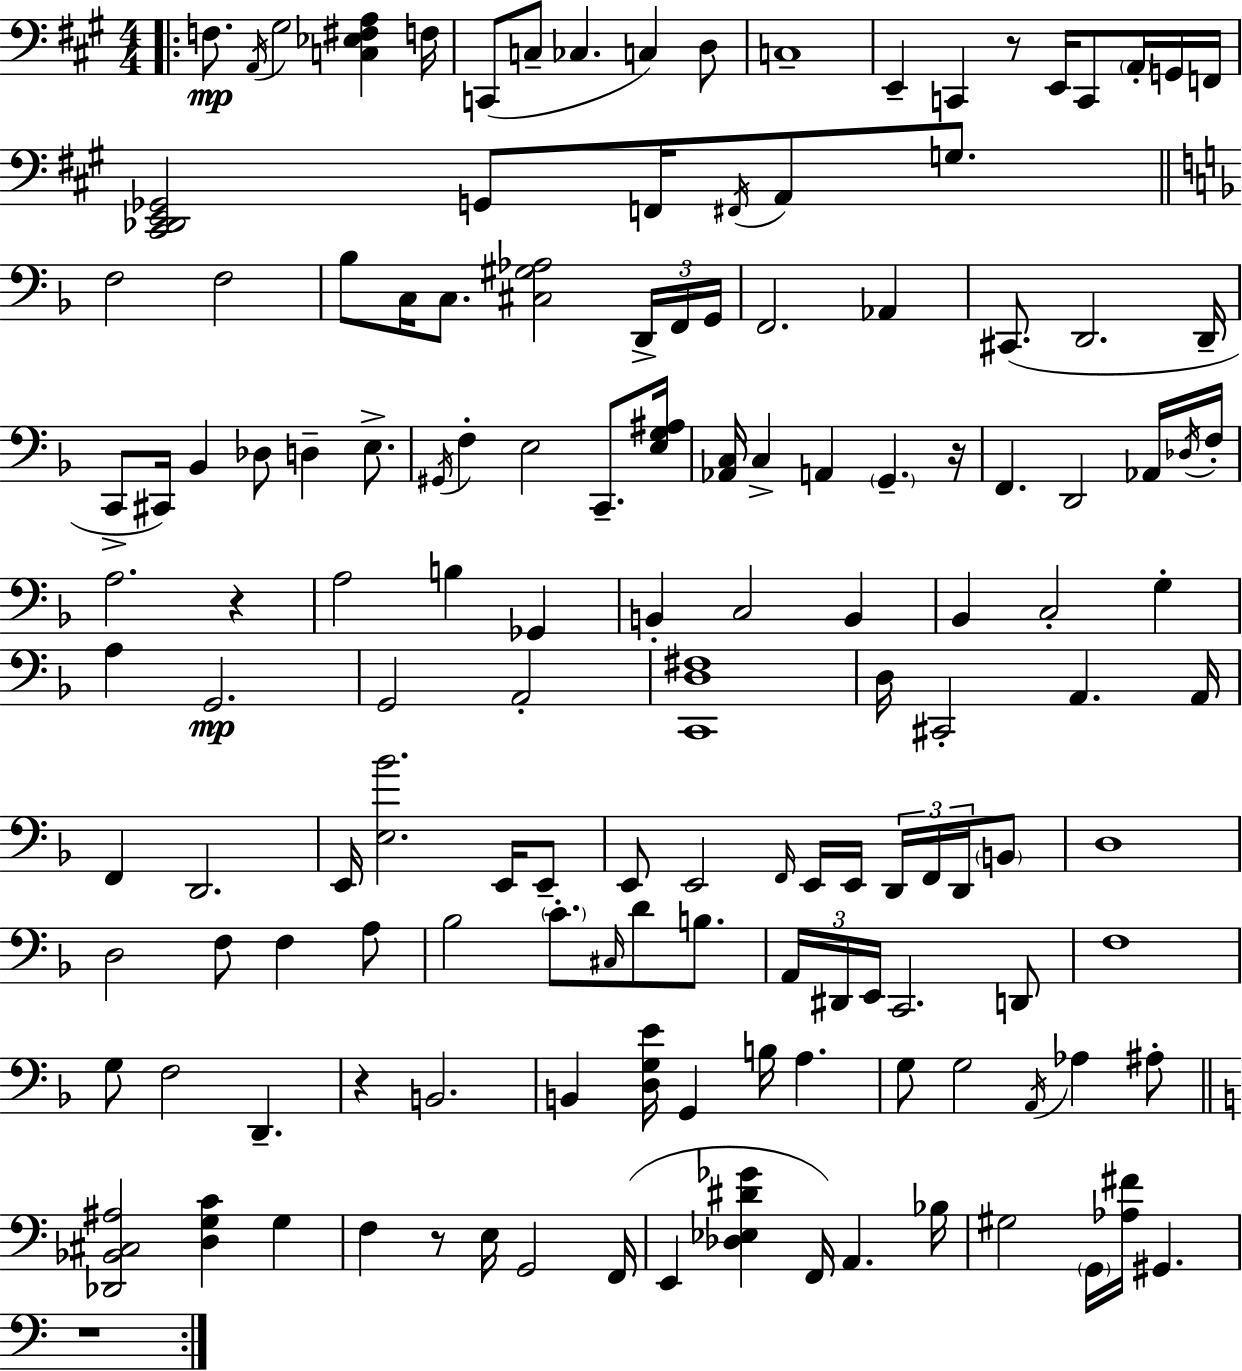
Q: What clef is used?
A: bass